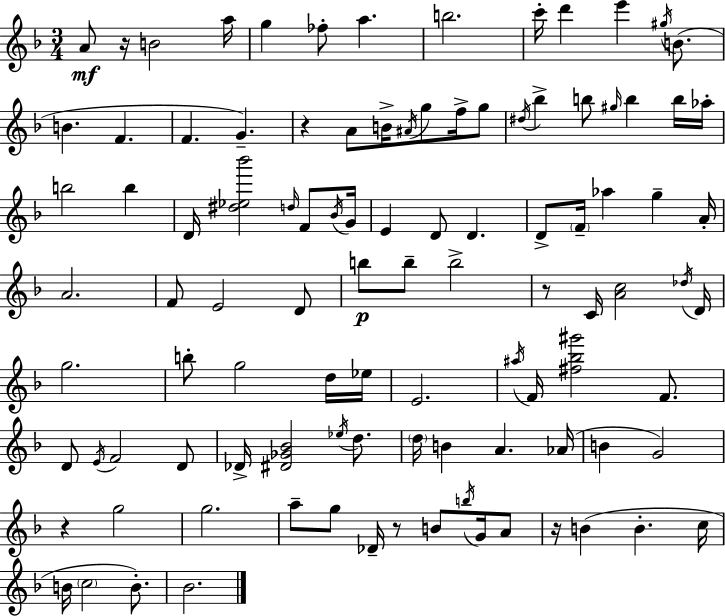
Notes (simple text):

A4/e R/s B4/h A5/s G5/q Fb5/e A5/q. B5/h. C6/s D6/q E6/q {G#5/s} B4/e. B4/q. F4/q. F4/q. G4/q. R/q A4/e B4/s {A#4/s} G5/e F5/s G5/e {D#5/s} Bb5/q B5/e {G#5/s} B5/q B5/s Ab5/s B5/h B5/q D4/s [D#5,Eb5,Bb6]/h {D5/s} F4/e {Bb4/s} G4/s E4/q D4/e D4/q. D4/e F4/s Ab5/q G5/q A4/s A4/h. F4/e E4/h D4/e B5/e B5/e B5/h R/e C4/s [A4,C5]/h {Db5/s} D4/s G5/h. B5/e G5/h D5/s Eb5/s E4/h. {A#5/s} F4/s [F#5,Bb5,G#6]/h F4/e. D4/e {E4/s} F4/h D4/e Db4/s [D#4,Gb4,Bb4]/h {Eb5/s} D5/e. D5/s B4/q A4/q. Ab4/s B4/q G4/h R/q G5/h G5/h. A5/e G5/e Db4/s R/e B4/e {B5/s} G4/s A4/e R/s B4/q B4/q. C5/s B4/s C5/h B4/e. Bb4/h.